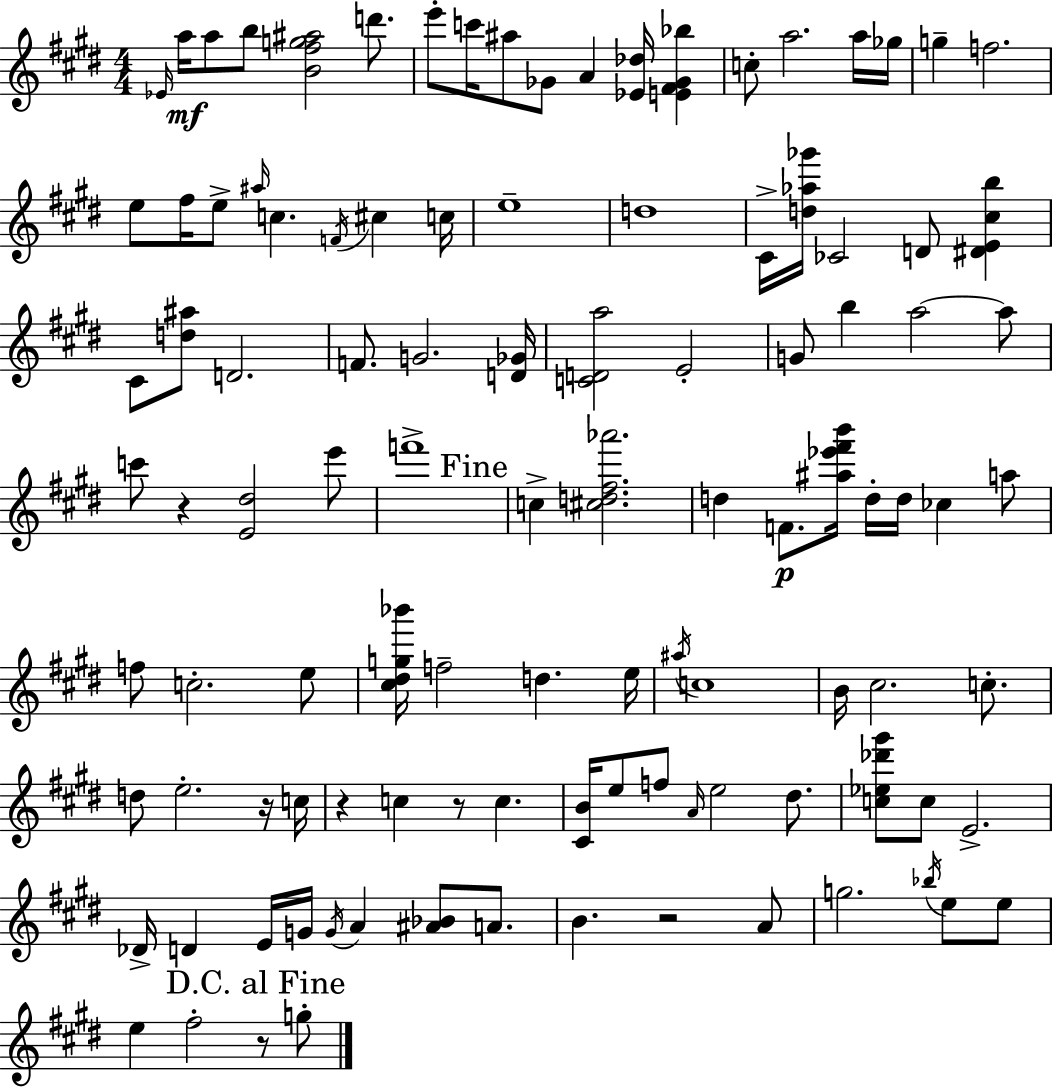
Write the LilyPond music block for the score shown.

{
  \clef treble
  \numericTimeSignature
  \time 4/4
  \key e \major
  \grace { ees'16 }\mf a''16 a''8 b''8 <b' fis'' g'' ais''>2 d'''8. | e'''8-. c'''16 ais''8 ges'8 a'4 <ees' des''>16 <e' fis' ges' bes''>4 | c''8-. a''2. a''16 ges''16 | g''4-- f''2. | \break e''8 fis''16 e''8-> \grace { ais''16 } c''4. \acciaccatura { f'16 } cis''4 c''16 | e''1-- | d''1 | cis'16-> <d'' aes'' ges'''>16 ces'2 d'8 <dis' e' cis'' b''>4 | \break cis'8 <d'' ais''>8 d'2. | f'8. g'2. <d' ges'>16 | <c' d' a''>2 e'2-. | g'8 b''4 a''2~ a''8 | \break c'''8 r4 <e' dis''>2 e'''8 | f'''1-> | \once \override Score.RehearsalMark.break-visibility = #begin-of-line-invisible \once \override Score.RehearsalMark.self-alignment-X = #RIGHT \mark "Fine" c''4-> <cis'' d'' fis'' aes'''>2. | d''4 f'8.\p <ais'' ees''' fis''' b'''>16 d''16-. d''16 ces''4 a''8 | \break f''8 c''2.-. e''8 | <cis'' dis'' g'' bes'''>16 f''2-- d''4. e''16 | \acciaccatura { ais''16 } c''1 | b'16 cis''2. c''8.-. | \break d''8 e''2.-. r16 c''16 | r4 c''4 r8 c''4. | <cis' b'>16 e''8 f''8 \grace { a'16 } e''2 dis''8. | <c'' ees'' des''' gis'''>8 c''8 e'2.-> | \break des'16-> d'4 e'16 g'16 \acciaccatura { g'16 } a'4 <ais' bes'>8 a'8. | b'4. r2 a'8 | g''2. \acciaccatura { bes''16 } e''8 e''8 | e''4 fis''2-. r8 g''8-. | \break \once \override Score.RehearsalMark.break-visibility = #begin-of-line-invisible \once \override Score.RehearsalMark.self-alignment-X = #RIGHT \mark "D.C. al Fine" \bar "|."
}